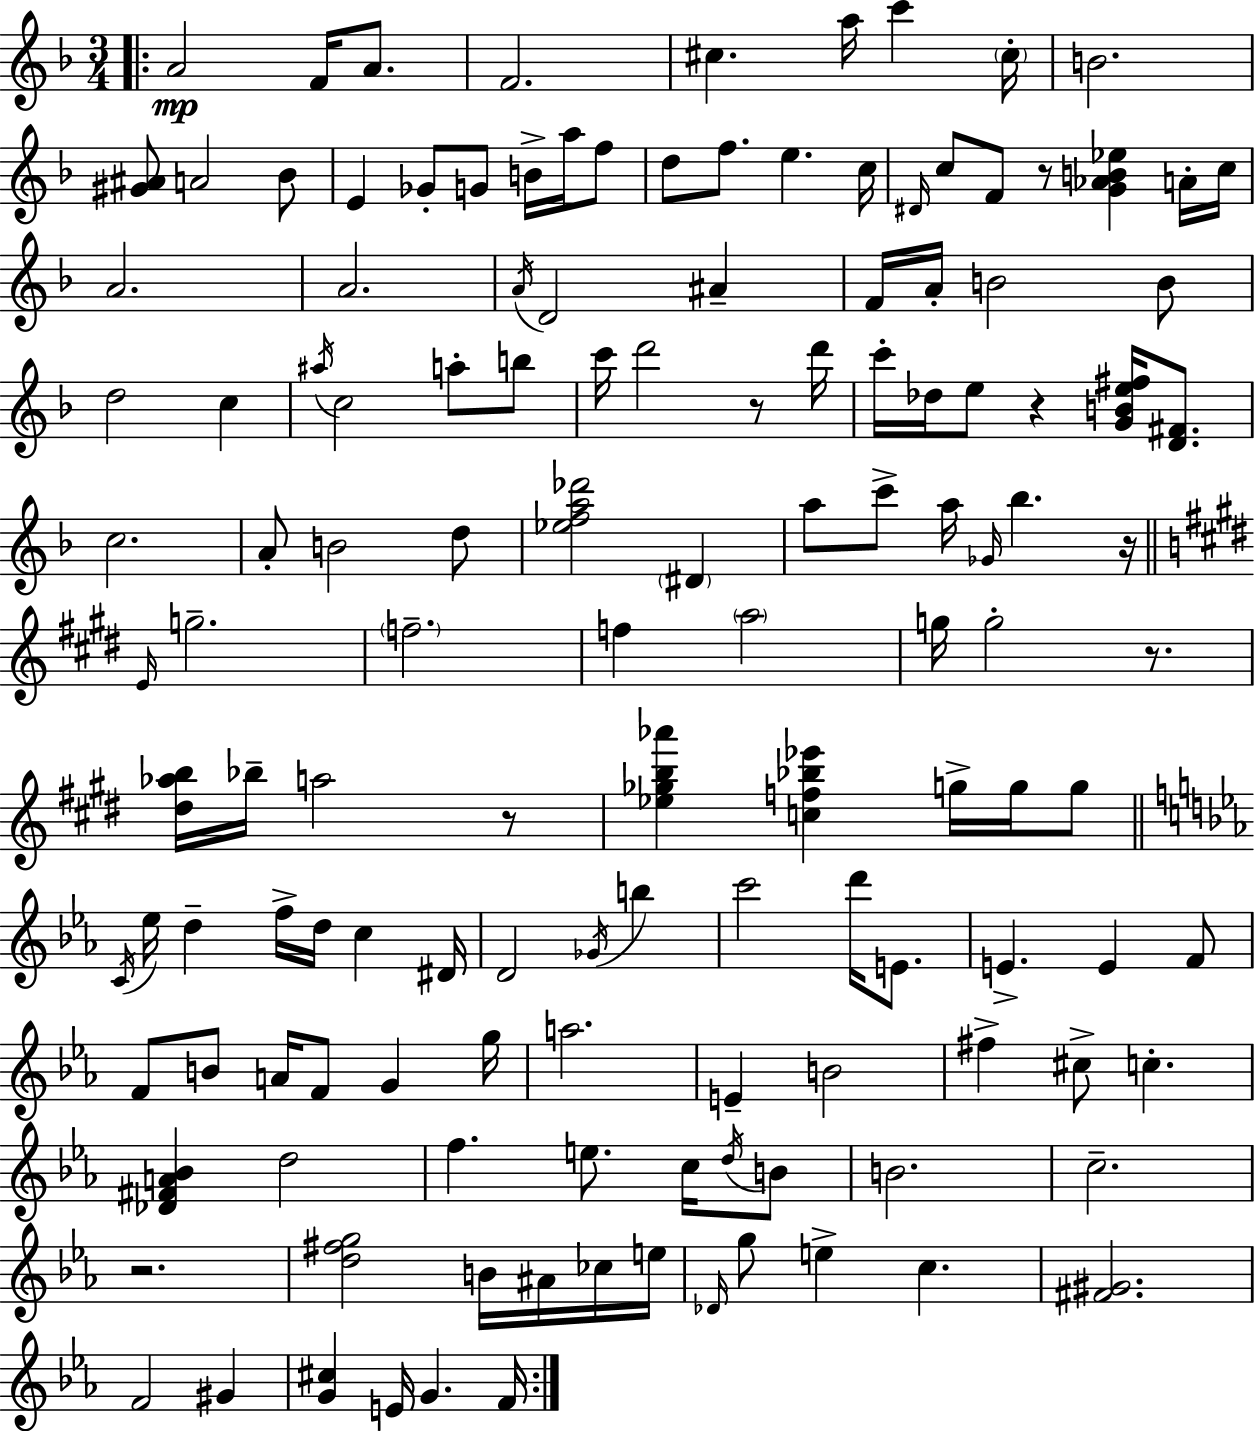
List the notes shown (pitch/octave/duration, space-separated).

A4/h F4/s A4/e. F4/h. C#5/q. A5/s C6/q C#5/s B4/h. [G#4,A#4]/e A4/h Bb4/e E4/q Gb4/e G4/e B4/s A5/s F5/e D5/e F5/e. E5/q. C5/s {D#4/s} C5/e F4/e R/e [G4,Ab4,B4,Eb5]/q A4/s C5/s A4/h. A4/h. {A4/s} D4/h A#4/q F4/s A4/s B4/h B4/e D5/h C5/q {A#5/s} C5/h A5/e B5/e C6/s D6/h R/e D6/s C6/s Db5/s E5/e R/q [G4,B4,E5,F#5]/s [D4,F#4]/e. C5/h. A4/e B4/h D5/e [Eb5,F5,A5,Db6]/h D#4/q A5/e C6/e A5/s {Gb4/s} Bb5/q. R/s {E4/s} G5/h. F5/h. F5/q A5/h G5/s G5/h R/e. [D#5,Ab5,B5]/s Bb5/s A5/h R/e [Eb5,Gb5,B5,Ab6]/q [C5,F5,Bb5,Eb6]/q G5/s G5/s G5/e {C4/s} Eb5/s D5/q F5/s D5/s C5/q D#4/s D4/h {Gb4/s} B5/q C6/h D6/s E4/e. E4/q. E4/q F4/e F4/e B4/e A4/s F4/e G4/q G5/s A5/h. E4/q B4/h F#5/q C#5/e C5/q. [Db4,F#4,A4,Bb4]/q D5/h F5/q. E5/e. C5/s {D5/s} B4/e B4/h. C5/h. R/h. [D5,F#5,G5]/h B4/s A#4/s Cb5/s E5/s {Db4/s} G5/e E5/q C5/q. [F#4,G#4]/h. F4/h G#4/q [G4,C#5]/q E4/s G4/q. F4/s